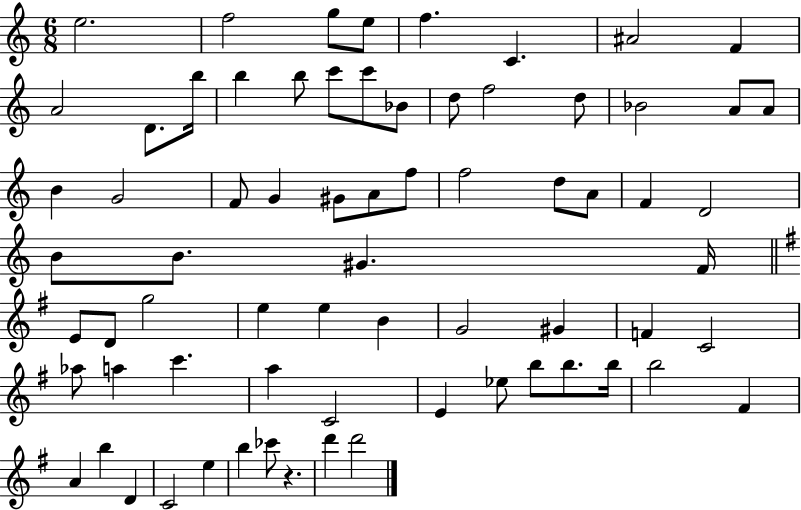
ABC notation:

X:1
T:
M:6/8
L:1/8
K:C
e6 | f4 g e | f3 C3 | ^A4 F2 |
A4 D3/2 b/2 | b2 b c' c' _B | d f4 d | _B4 A A |
B2 G4 | F G2 ^G A f | f4 d A | F2 D4 |
B B3/2 ^G3 F/2 ||
K:Em
E D g4 | e2 e2 B2 | G4 ^G2 | =F2 C4 |
_a =a2 c'3 | a2 C4 | E2 _e b b3/2 b/2 | b4 F2 |
A2 b2 D2 | C4 e2 | b2 _c' z3 | d'2 d'4 |]